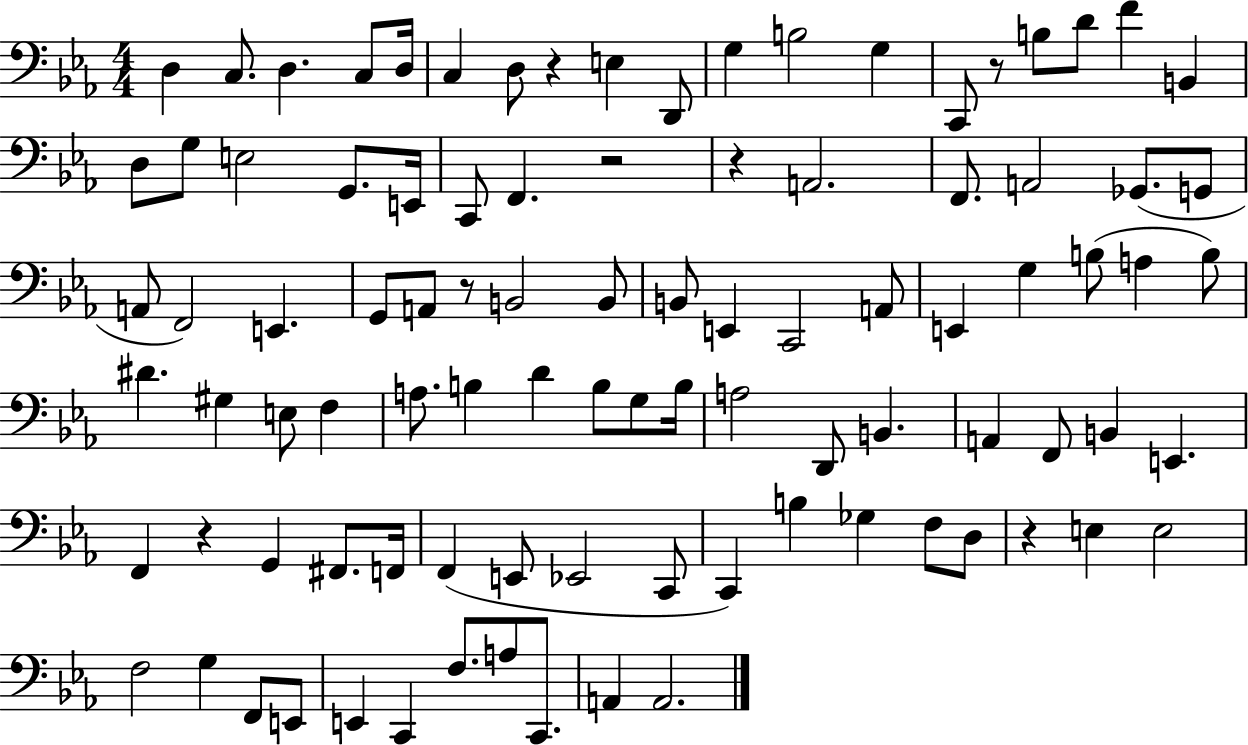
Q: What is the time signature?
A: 4/4